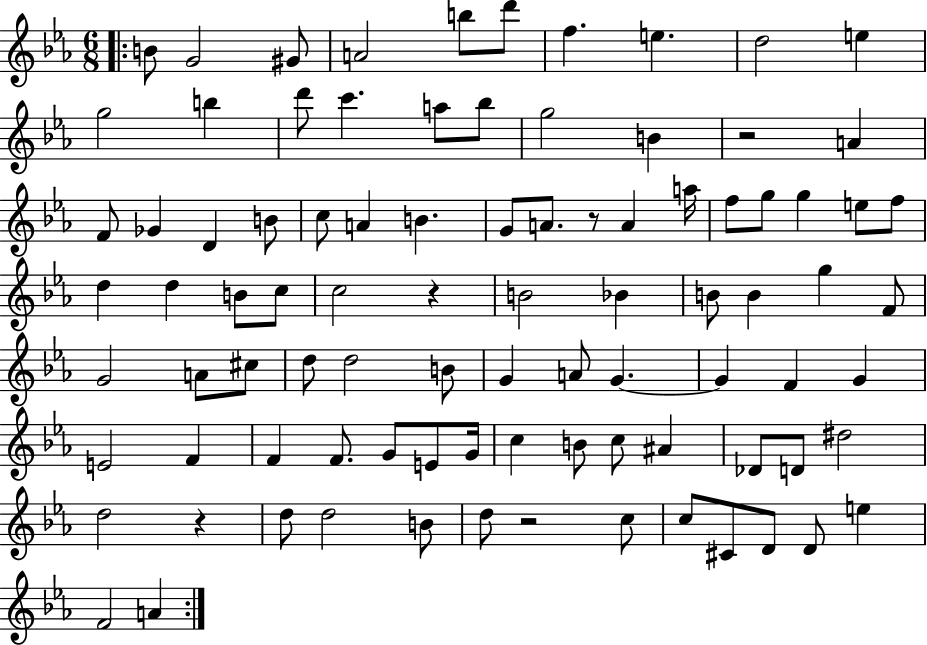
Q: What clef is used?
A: treble